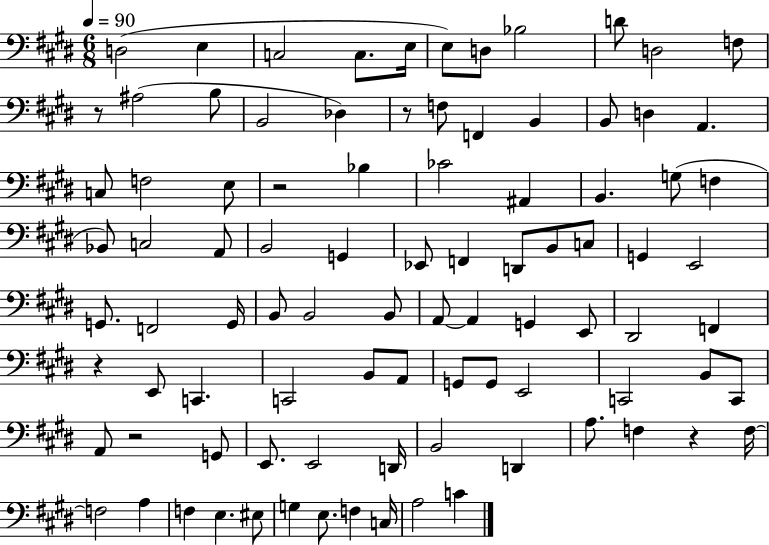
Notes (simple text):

D3/h E3/q C3/h C3/e. E3/s E3/e D3/e Bb3/h D4/e D3/h F3/e R/e A#3/h B3/e B2/h Db3/q R/e F3/e F2/q B2/q B2/e D3/q A2/q. C3/e F3/h E3/e R/h Bb3/q Cb4/h A#2/q B2/q. G3/e F3/q Bb2/e C3/h A2/e B2/h G2/q Eb2/e F2/q D2/e B2/e C3/e G2/q E2/h G2/e. F2/h G2/s B2/e B2/h B2/e A2/e A2/q G2/q E2/e D#2/h F2/q R/q E2/e C2/q. C2/h B2/e A2/e G2/e G2/e E2/h C2/h B2/e C2/e A2/e R/h G2/e E2/e. E2/h D2/s B2/h D2/q A3/e. F3/q R/q F3/s F3/h A3/q F3/q E3/q. E#3/e G3/q E3/e. F3/q C3/s A3/h C4/q